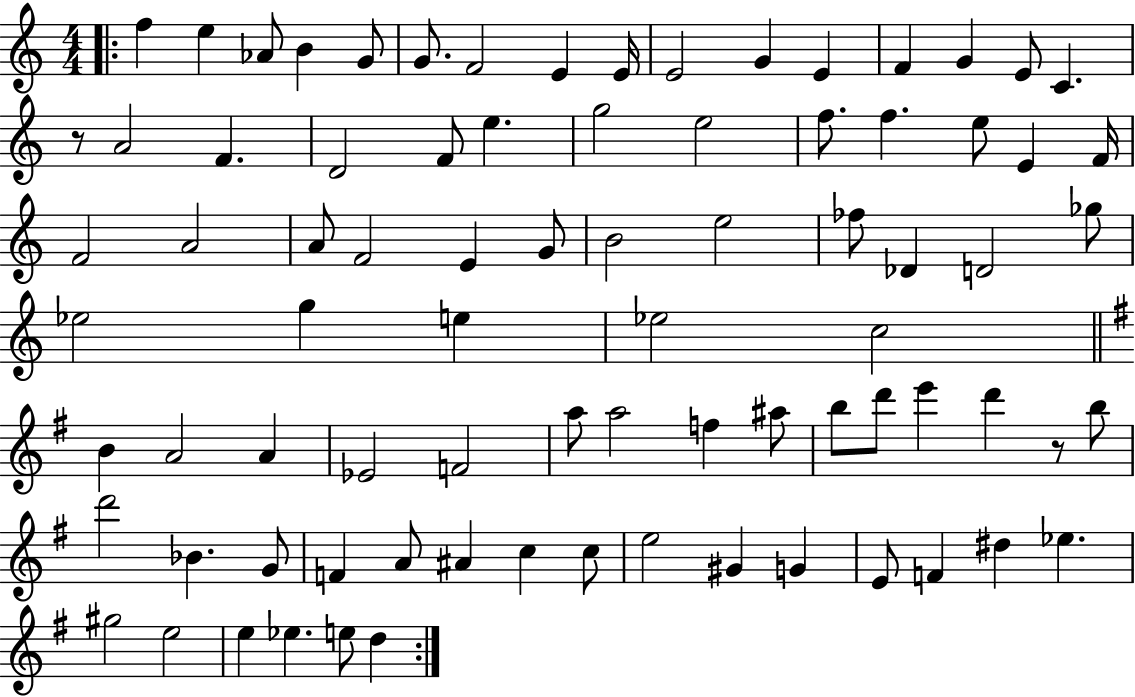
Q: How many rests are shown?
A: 2